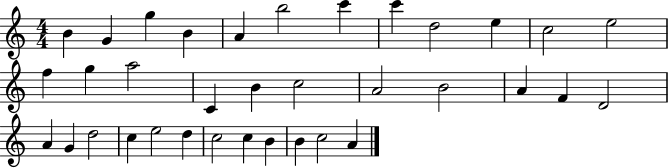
B4/q G4/q G5/q B4/q A4/q B5/h C6/q C6/q D5/h E5/q C5/h E5/h F5/q G5/q A5/h C4/q B4/q C5/h A4/h B4/h A4/q F4/q D4/h A4/q G4/q D5/h C5/q E5/h D5/q C5/h C5/q B4/q B4/q C5/h A4/q